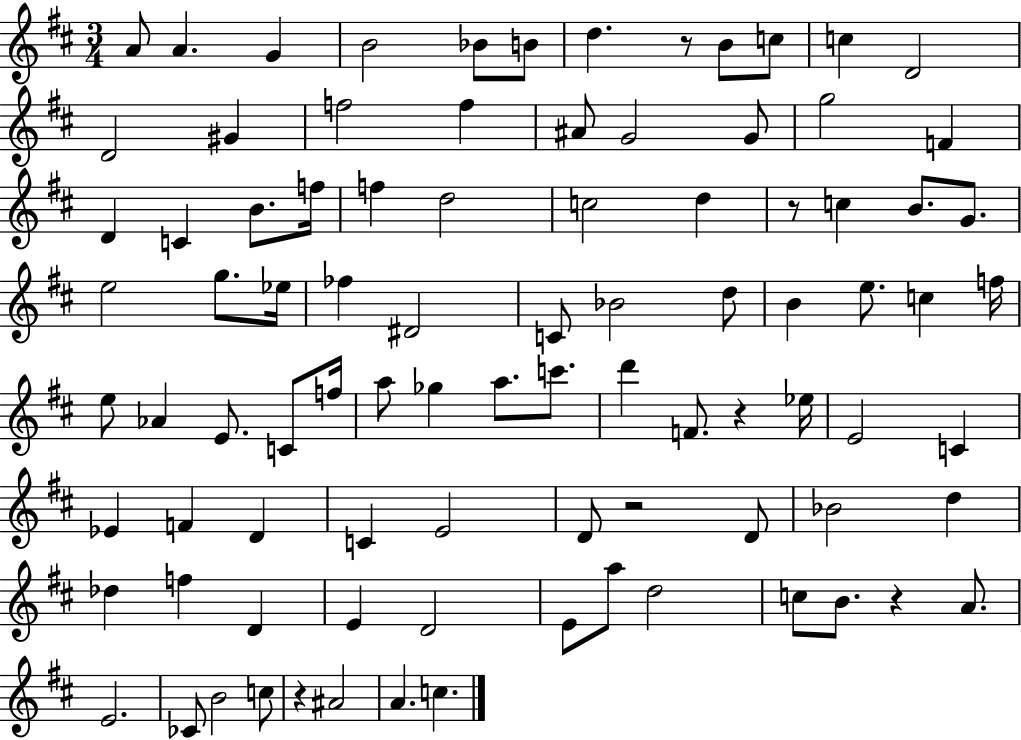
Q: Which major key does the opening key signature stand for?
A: D major